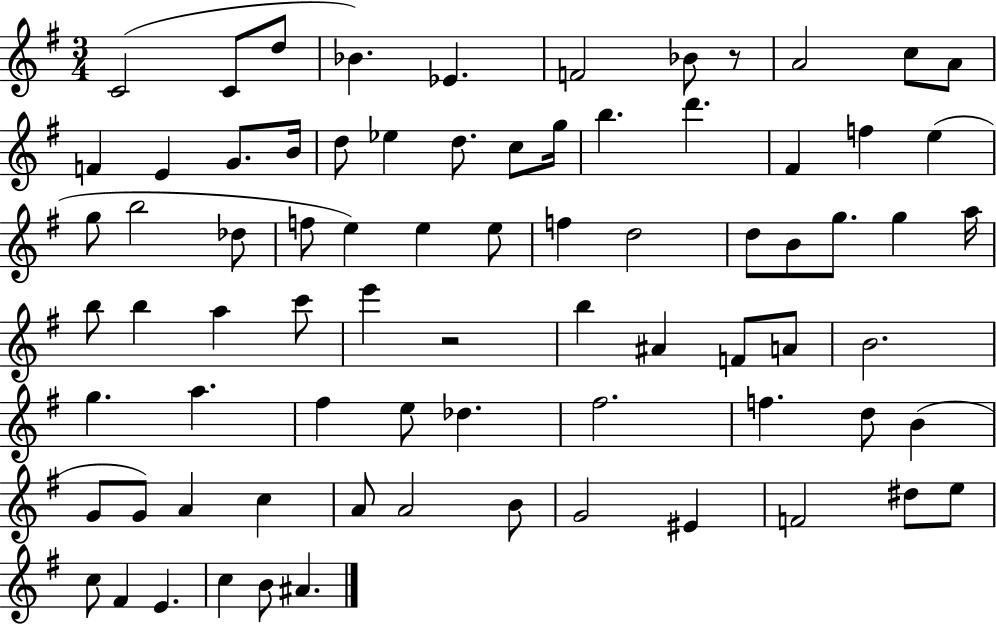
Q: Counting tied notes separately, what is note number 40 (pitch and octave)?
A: B5